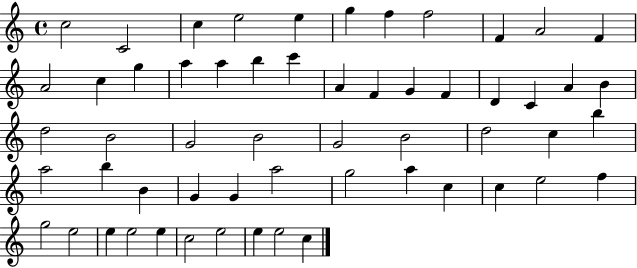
{
  \clef treble
  \time 4/4
  \defaultTimeSignature
  \key c \major
  c''2 c'2 | c''4 e''2 e''4 | g''4 f''4 f''2 | f'4 a'2 f'4 | \break a'2 c''4 g''4 | a''4 a''4 b''4 c'''4 | a'4 f'4 g'4 f'4 | d'4 c'4 a'4 b'4 | \break d''2 b'2 | g'2 b'2 | g'2 b'2 | d''2 c''4 b''4 | \break a''2 b''4 b'4 | g'4 g'4 a''2 | g''2 a''4 c''4 | c''4 e''2 f''4 | \break g''2 e''2 | e''4 e''2 e''4 | c''2 e''2 | e''4 e''2 c''4 | \break \bar "|."
}